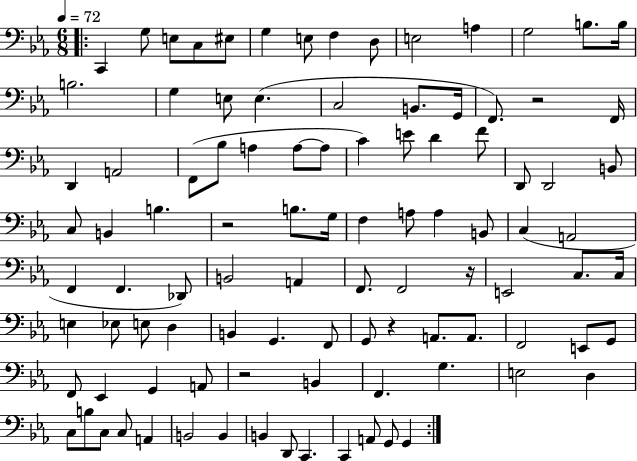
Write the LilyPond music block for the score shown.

{
  \clef bass
  \numericTimeSignature
  \time 6/8
  \key ees \major
  \tempo 4 = 72
  \repeat volta 2 { \bar ".|:" c,4 g8 e8 c8 eis8 | g4 e8 f4 d8 | e2 a4 | g2 b8. b16 | \break b2. | g4 e8 e4.( | c2 b,8. g,16 | f,8.) r2 f,16 | \break d,4 a,2 | f,8( bes8 a4 a8~ a8 | c'4) e'8 d'4 f'8 | d,8 d,2 b,8 | \break c8 b,4 b4. | r2 b8. g16 | f4 a8 a4 b,8 | c4( a,2 | \break f,4 f,4. des,8) | b,2 a,4 | f,8. f,2 r16 | e,2 c8. c16 | \break e4 ees8 e8 d4 | b,4 g,4. f,8 | g,8 r4 a,8. a,8. | f,2 e,8 g,8 | \break f,8 ees,4 g,4 a,8 | r2 b,4 | f,4. g4. | e2 d4 | \break c8 b8 c8 c8 a,4 | b,2 b,4 | b,4 d,8 c,4. | c,4 a,8 g,8 g,4 | \break }
}